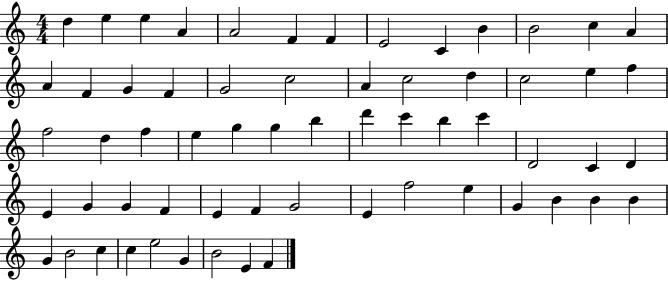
{
  \clef treble
  \numericTimeSignature
  \time 4/4
  \key c \major
  d''4 e''4 e''4 a'4 | a'2 f'4 f'4 | e'2 c'4 b'4 | b'2 c''4 a'4 | \break a'4 f'4 g'4 f'4 | g'2 c''2 | a'4 c''2 d''4 | c''2 e''4 f''4 | \break f''2 d''4 f''4 | e''4 g''4 g''4 b''4 | d'''4 c'''4 b''4 c'''4 | d'2 c'4 d'4 | \break e'4 g'4 g'4 f'4 | e'4 f'4 g'2 | e'4 f''2 e''4 | g'4 b'4 b'4 b'4 | \break g'4 b'2 c''4 | c''4 e''2 g'4 | b'2 e'4 f'4 | \bar "|."
}